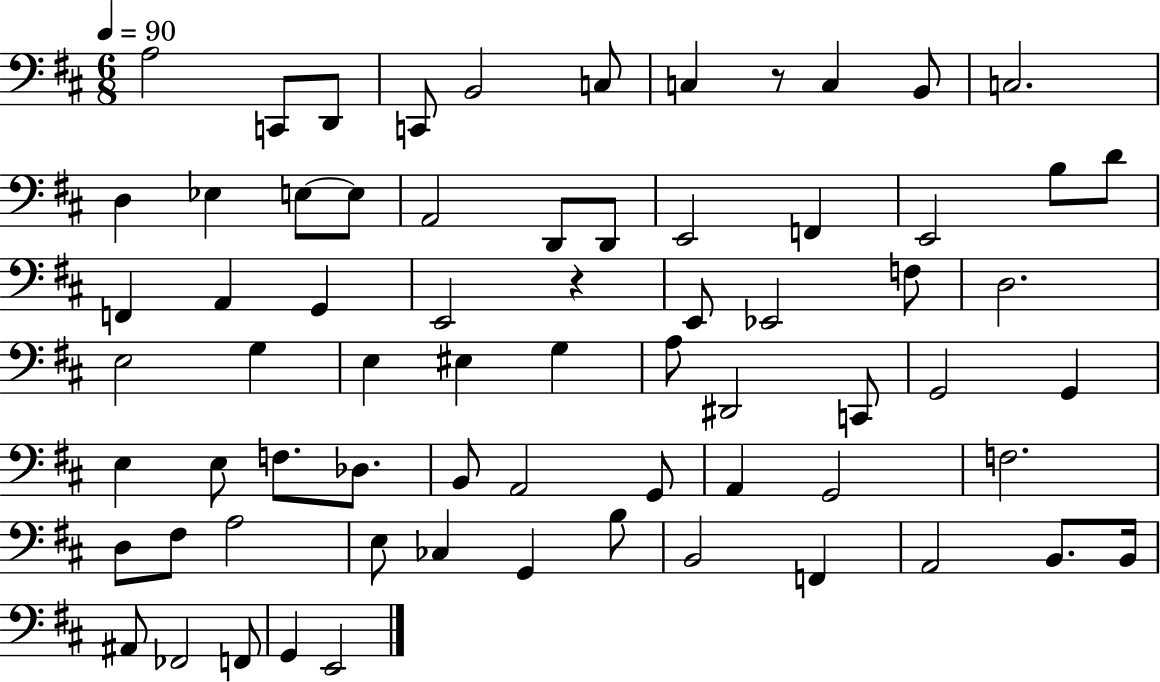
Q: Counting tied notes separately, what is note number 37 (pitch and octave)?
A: D#2